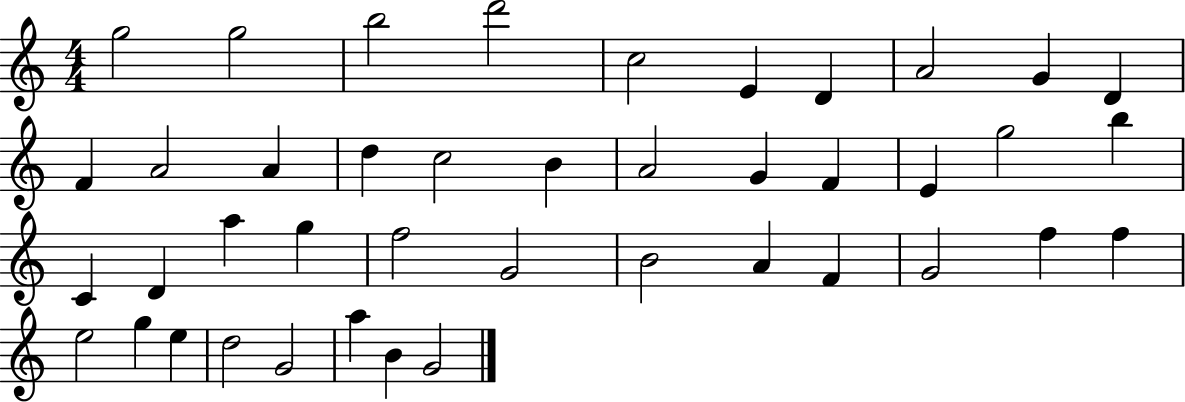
G5/h G5/h B5/h D6/h C5/h E4/q D4/q A4/h G4/q D4/q F4/q A4/h A4/q D5/q C5/h B4/q A4/h G4/q F4/q E4/q G5/h B5/q C4/q D4/q A5/q G5/q F5/h G4/h B4/h A4/q F4/q G4/h F5/q F5/q E5/h G5/q E5/q D5/h G4/h A5/q B4/q G4/h